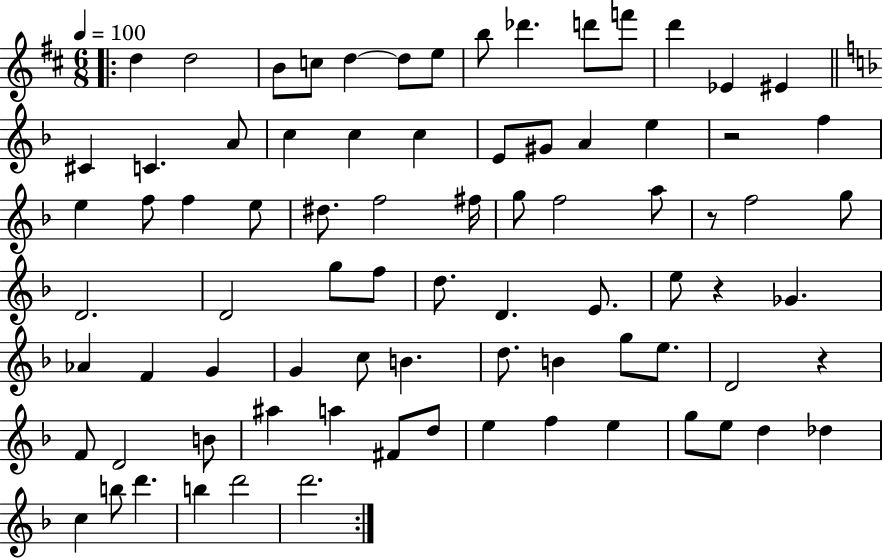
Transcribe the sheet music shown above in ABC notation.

X:1
T:
M:6/8
L:1/8
Q:1/4=100
K:D
|: d2 d4 | B =c d2- d e | b _d'3 =d' =f' | d'2 _E2 ^E2 ||
K:Dm
^C2 =C3 A | c2 c2 c2 | E ^G A2 e2 | z4 f2 |
e2 f f2 e | ^d3/2 f4 ^f/2 | g f4 a | z f4 g |
D6 | D4 g f | d3/2 D3 E3/2 | e z2 _G3 |
_A2 F2 G2 | G2 c =B3 | d3/2 =B2 g e3/2 | D4 z2 |
F D4 =B | ^a2 =a2 ^F d | e2 f2 e2 | g e d2 _d2 |
c2 =b d'3 | =b2 d'4 | d'6 :|